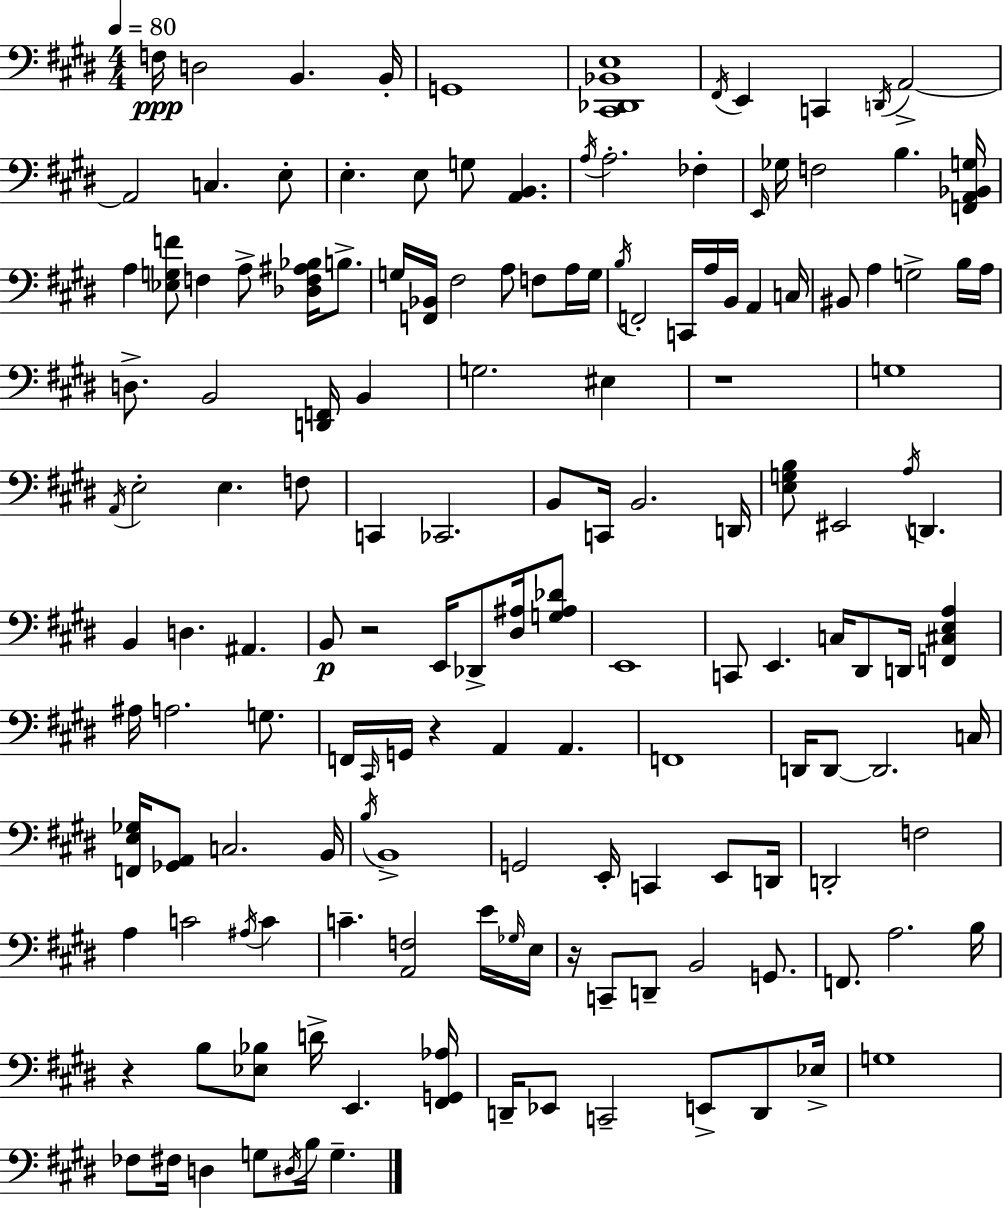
F3/s D3/h B2/q. B2/s G2/w [C#2,Db2,Bb2,E3]/w {F#2/s} E2/q C2/q {D2/s} A2/h A2/h C3/q. E3/e E3/q. E3/e G3/e [A2,B2]/q. {A3/s} A3/h. Fb3/q {E2/s} Gb3/s F3/h B3/q. [F2,A2,Bb2,G3]/s A3/q [Eb3,G3,F4]/e F3/q A3/e [Db3,F3,A#3,Bb3]/s B3/e. G3/s [F2,Bb2]/s F#3/h A3/e F3/e A3/s G3/s {B3/s} F2/h C2/s A3/s B2/s A2/q C3/s B#2/e A3/q G3/h B3/s A3/s D3/e. B2/h [D2,F2]/s B2/q G3/h. E#3/q R/w G3/w {A2/s} E3/h E3/q. F3/e C2/q Cb2/h. B2/e C2/s B2/h. D2/s [E3,G3,B3]/e E#2/h {A3/s} D2/q. B2/q D3/q. A#2/q. B2/e R/h E2/s Db2/e [D#3,A#3]/s [G3,A#3,Db4]/e E2/w C2/e E2/q. C3/s D#2/e D2/s [F2,C#3,E3,A3]/q A#3/s A3/h. G3/e. F2/s {C#2/s} G2/s R/q A2/q A2/q. F2/w D2/s D2/e D2/h. C3/s [F2,E3,Gb3]/s [Gb2,A2]/e C3/h. B2/s {B3/s} B2/w G2/h E2/s C2/q E2/e D2/s D2/h F3/h A3/q C4/h {A#3/s} C4/q C4/q. [A2,F3]/h E4/s {Gb3/s} E3/s R/s C2/e D2/e B2/h G2/e. F2/e. A3/h. B3/s R/q B3/e [Eb3,Bb3]/e D4/s E2/q. [F#2,G2,Ab3]/s D2/s Eb2/e C2/h E2/e D2/e Eb3/s G3/w Fb3/e F#3/s D3/q G3/e {D#3/s} B3/s G3/q.